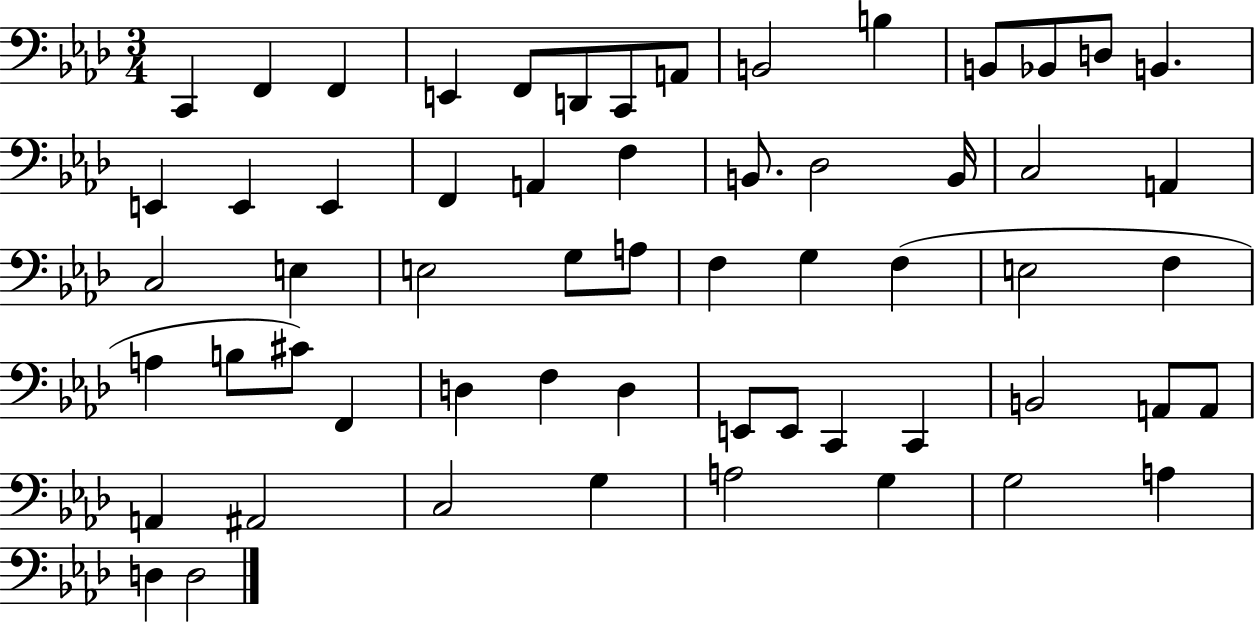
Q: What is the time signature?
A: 3/4